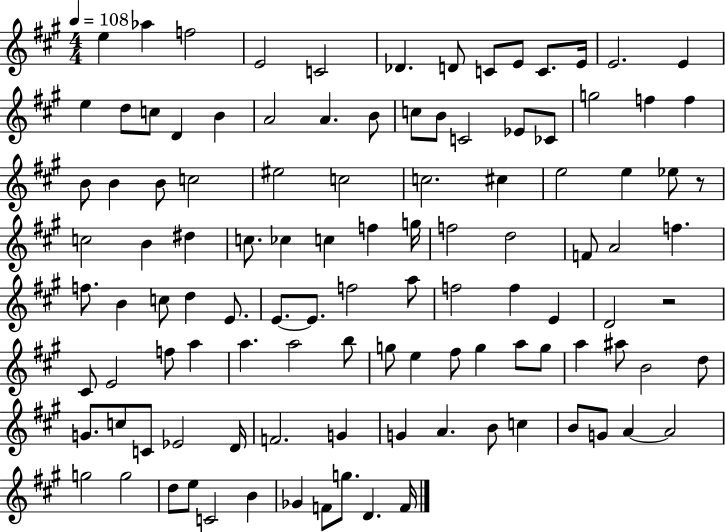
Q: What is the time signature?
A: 4/4